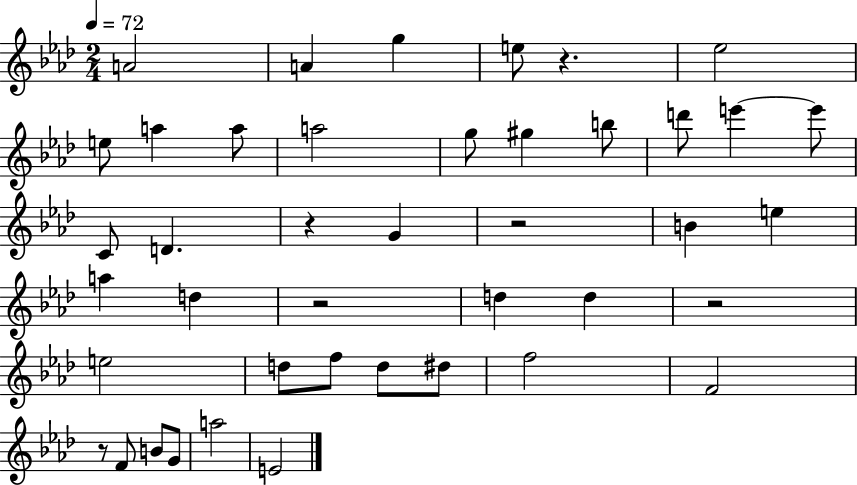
X:1
T:
M:2/4
L:1/8
Q:1/4=72
K:Ab
=A4 | =A2 g2 | =e z3 | e4 |
=e =a2 =a | =a4 | g ^g2 =b | =d' =e'2- =e' |
C =D3 | z2 G2 | z4 | =B2 =e2 |
=a2 =d2 | z4 | =d2 =d2 | z4 |
=e4 | =d f =d ^d | f4 | F4 |
z F =B G | =a4 | =E4 |]